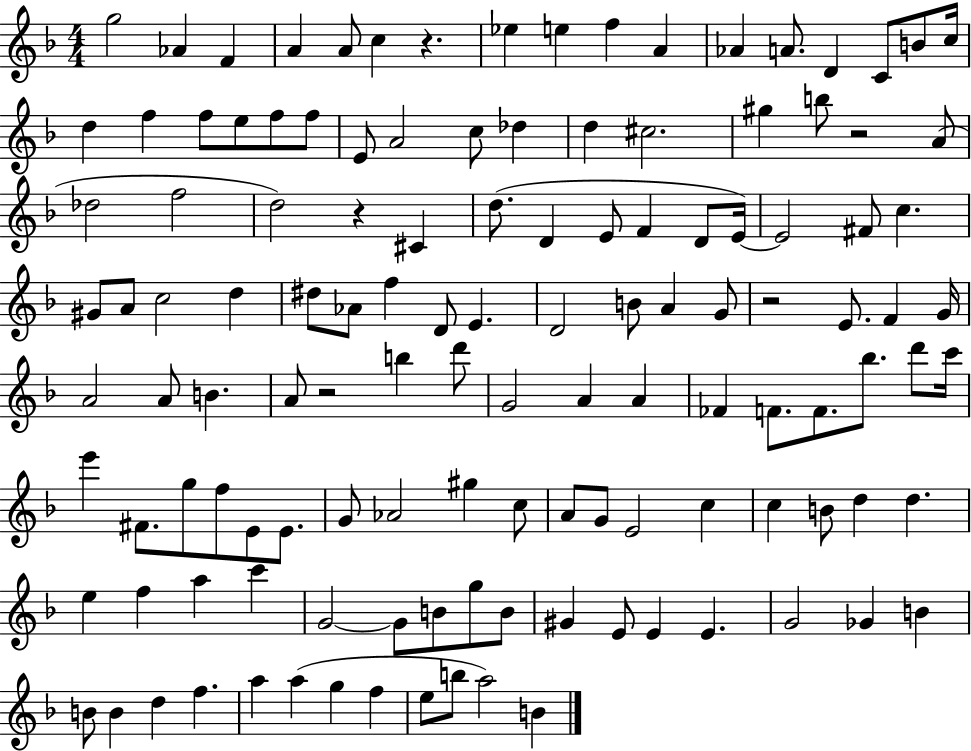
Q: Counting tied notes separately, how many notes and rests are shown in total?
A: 126